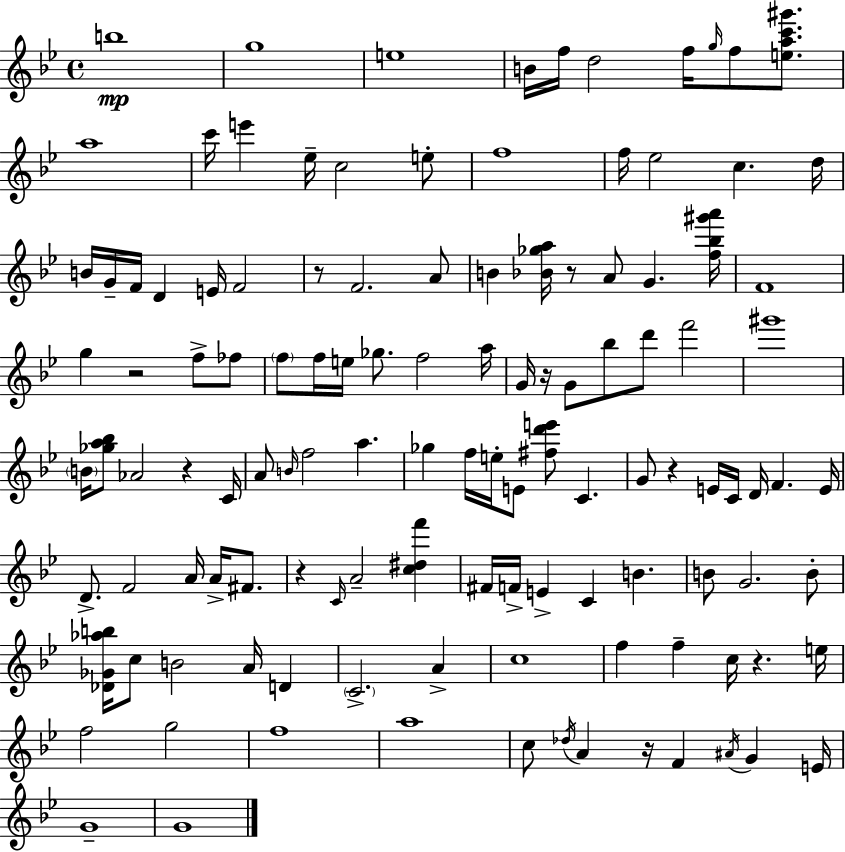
X:1
T:
M:C
L:1/8
K:Bb
!mp!=b8 | g8 | =e8 | =B/2 f/2 d4 f/2 {g/2} f [=eac'^g']3/2 |
a8 | c'/2 =e'2 !tenuto!_e/2 c4 .=e | f8 | f/2 e4 c3 d/2 |
=B/2 !tenuto!G/2 F/2 D2 =E/2 F4 | z F6 A | =B2 [_B_ga]/2 z A =G3 [f_b^g'a']/2 | F8 |
g2 z4 !accent!f _f | f f/2 =e/2 _g3/2 f4 a/2 | G/2 z/2 G b d' f'4 | ^g'8 |
=B/2 [_ga_b] _A4 z2 C/2 | A {=B/2} f4 a3 | _g2 f/2 .=e/2 =E [^fd'=e'] C3 | G z2 =E/2 C/2 D/2 F3 =E/2 |
!accent!D3/2 F4 A/2 !accent!A/2 ^F3/2 | z2 {C/2} !tenuto!A4 [c^df']2 | ^F/2 !accent!=F/2 !accent!=E2 C2 =B3 | =B G6 .=B |
[_D_G_a=b]/2 c =B4 =A/2 =D2 | !accent!C6 !accent!A2 | c8 | f2 !tenuto!f2 c/2 z3 =e/2 |
f4 g4 | f8 | a8 | c {/_d/2} A2 z/2 F2 {/^A/2} G2 =E/2 |
!tenuto!G8 | G8 |]